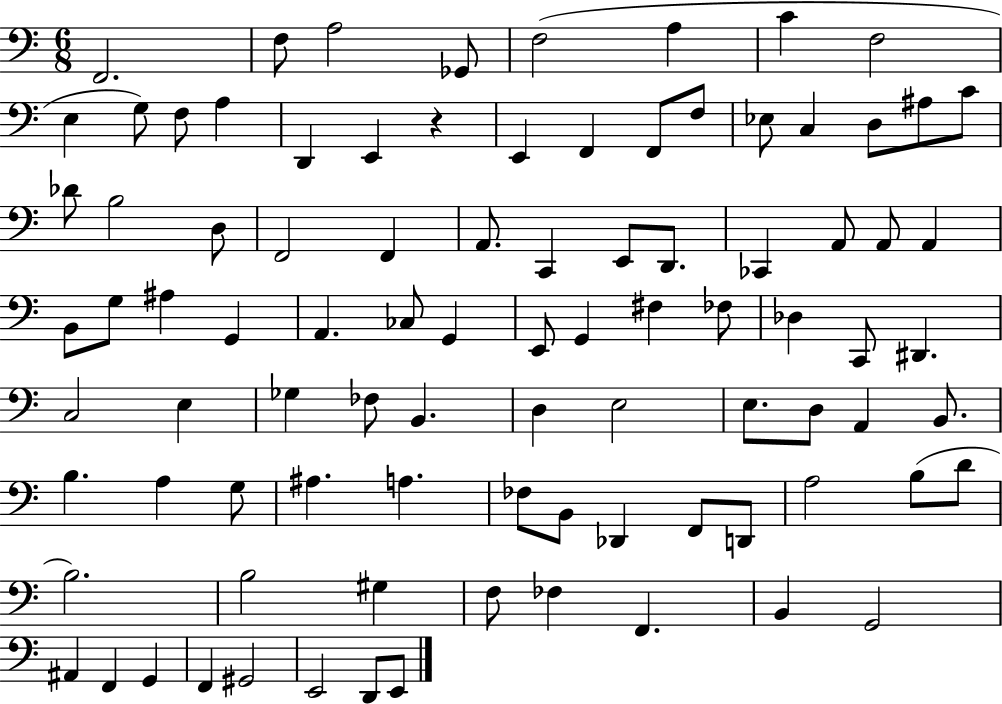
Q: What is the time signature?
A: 6/8